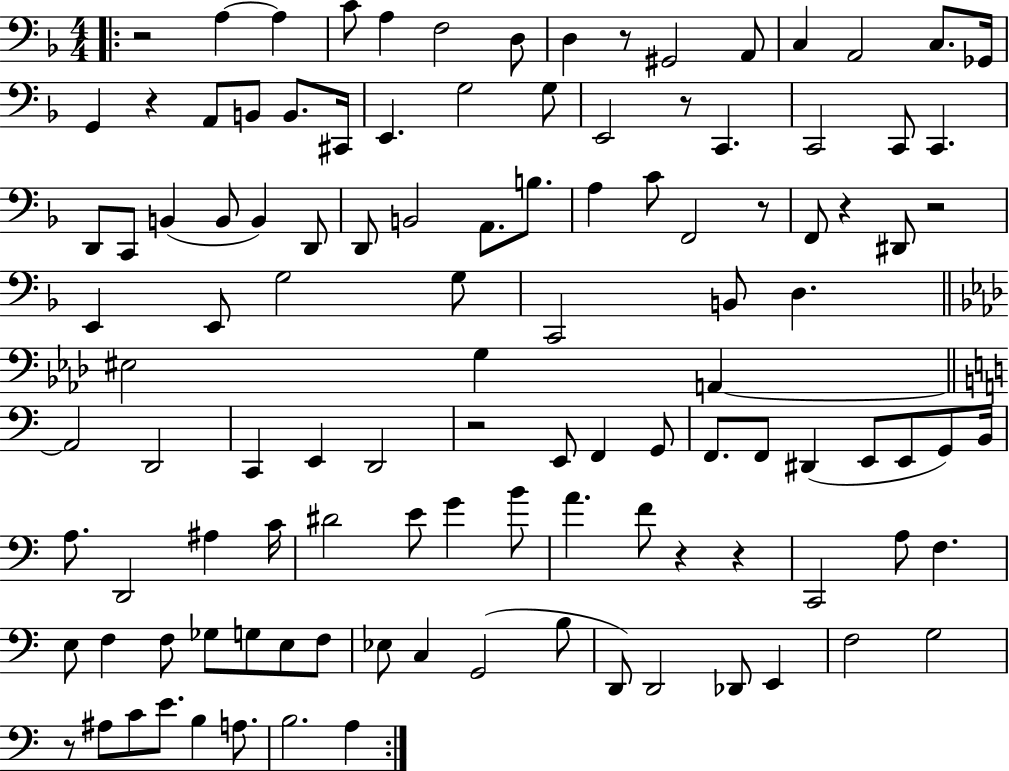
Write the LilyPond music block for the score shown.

{
  \clef bass
  \numericTimeSignature
  \time 4/4
  \key f \major
  \repeat volta 2 { \bar ".|:" r2 a4~ a4 | c'8 a4 f2 d8 | d4 r8 gis,2 a,8 | c4 a,2 c8. ges,16 | \break g,4 r4 a,8 b,8 b,8. cis,16 | e,4. g2 g8 | e,2 r8 c,4. | c,2 c,8 c,4. | \break d,8 c,8 b,4( b,8 b,4) d,8 | d,8 b,2 a,8. b8. | a4 c'8 f,2 r8 | f,8 r4 dis,8 r2 | \break e,4 e,8 g2 g8 | c,2 b,8 d4. | \bar "||" \break \key f \minor eis2 g4 a,4~ | \bar "||" \break \key a \minor a,2 d,2 | c,4 e,4 d,2 | r2 e,8 f,4 g,8 | f,8. f,8 dis,4( e,8 e,8 g,8) b,16 | \break a8. d,2 ais4 c'16 | dis'2 e'8 g'4 b'8 | a'4. f'8 r4 r4 | c,2 a8 f4. | \break e8 f4 f8 ges8 g8 e8 f8 | ees8 c4 g,2( b8 | d,8) d,2 des,8 e,4 | f2 g2 | \break r8 ais8 c'8 e'8. b4 a8. | b2. a4 | }
}